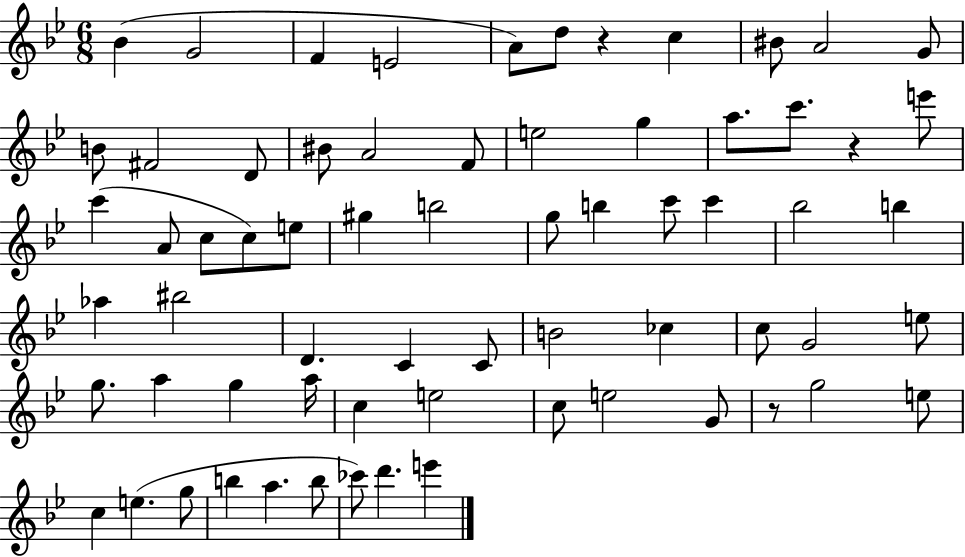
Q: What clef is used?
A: treble